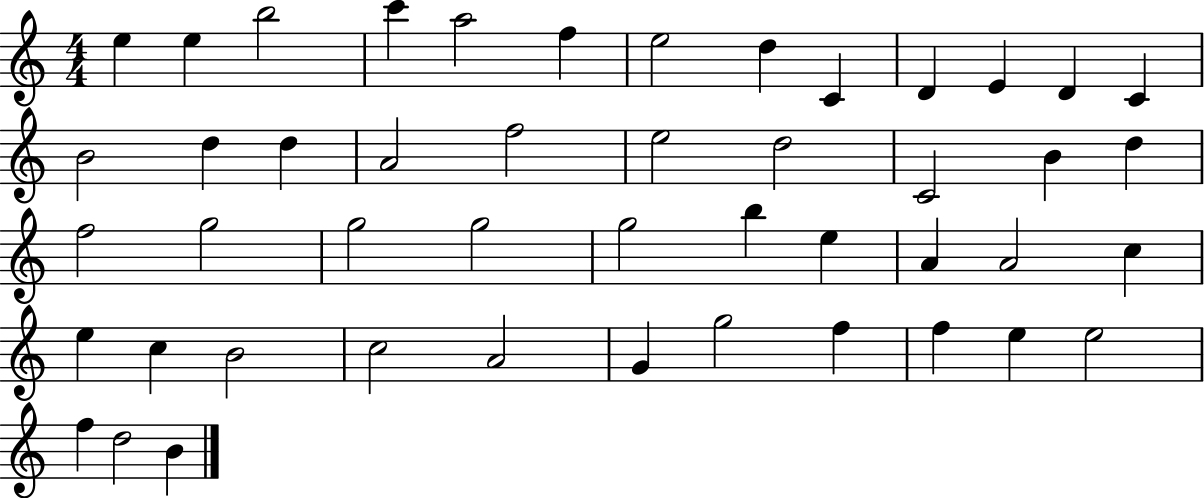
{
  \clef treble
  \numericTimeSignature
  \time 4/4
  \key c \major
  e''4 e''4 b''2 | c'''4 a''2 f''4 | e''2 d''4 c'4 | d'4 e'4 d'4 c'4 | \break b'2 d''4 d''4 | a'2 f''2 | e''2 d''2 | c'2 b'4 d''4 | \break f''2 g''2 | g''2 g''2 | g''2 b''4 e''4 | a'4 a'2 c''4 | \break e''4 c''4 b'2 | c''2 a'2 | g'4 g''2 f''4 | f''4 e''4 e''2 | \break f''4 d''2 b'4 | \bar "|."
}